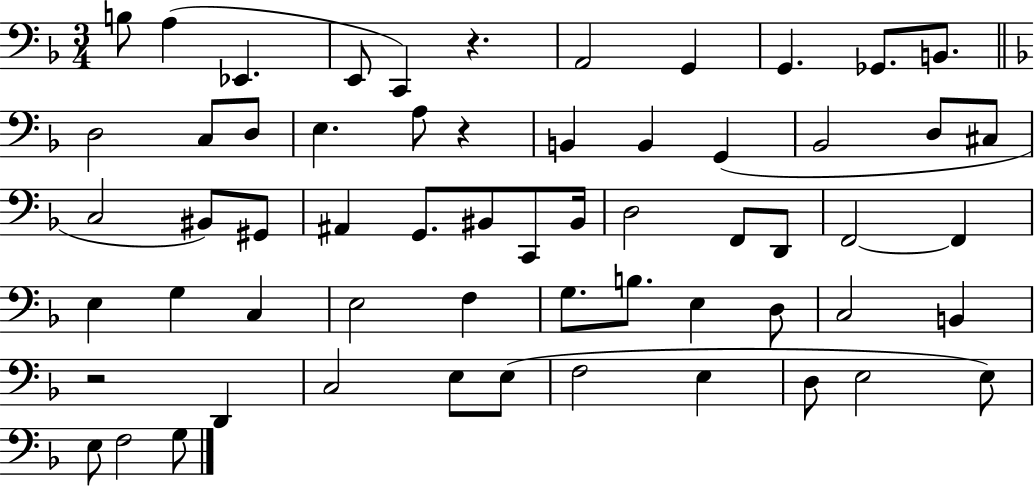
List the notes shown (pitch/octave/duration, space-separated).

B3/e A3/q Eb2/q. E2/e C2/q R/q. A2/h G2/q G2/q. Gb2/e. B2/e. D3/h C3/e D3/e E3/q. A3/e R/q B2/q B2/q G2/q Bb2/h D3/e C#3/e C3/h B#2/e G#2/e A#2/q G2/e. B#2/e C2/e B#2/s D3/h F2/e D2/e F2/h F2/q E3/q G3/q C3/q E3/h F3/q G3/e. B3/e. E3/q D3/e C3/h B2/q R/h D2/q C3/h E3/e E3/e F3/h E3/q D3/e E3/h E3/e E3/e F3/h G3/e